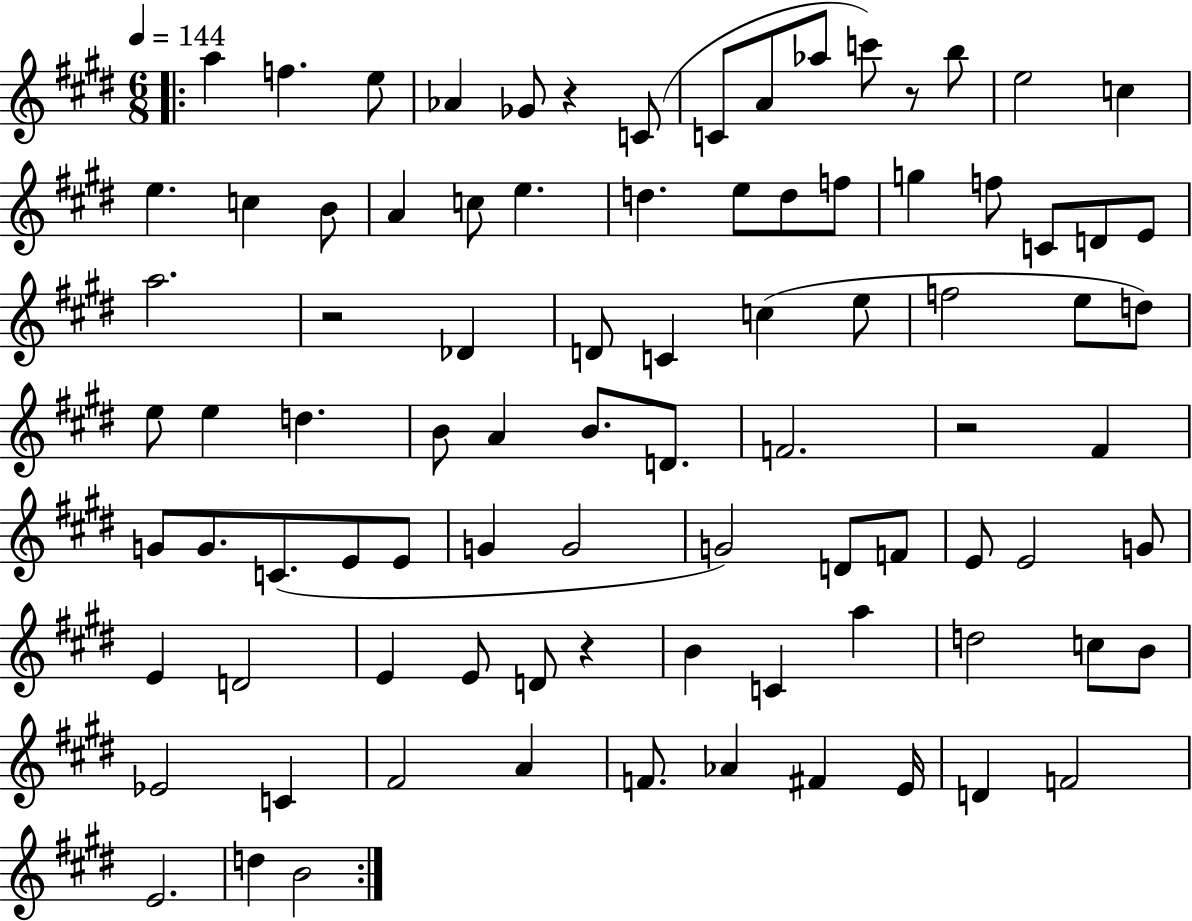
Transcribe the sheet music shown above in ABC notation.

X:1
T:
M:6/8
L:1/8
Q:1/4=144
K:E
|: a2 =f3 e | _A2 _G z2 (=C | =C A _a =c') z b | e4 =c2 |
e3 =c2 B | A2 =c e3 | =d3 e =d =f | =g2 =f =C =D E |
a6 | z4 _D2 | =D =C2 (=c2 e | =f4 e =d) |
e e2 =d3 | B A2 B3/2 =D3/2 | =F6 | z4 F2 |
=G =G3/2 (=C3/2 E E | =G2 =G4 | =G4) =D =F | E E4 =G |
E2 =D4 | E2 E =D z2 | B2 =C2 a2 | =d4 =c B |
_E4 =C2 | F4 A2 | =F3/2 _A2 ^F2 E/2 | =D2 =F4 |
E6 | =d2 B4 :|